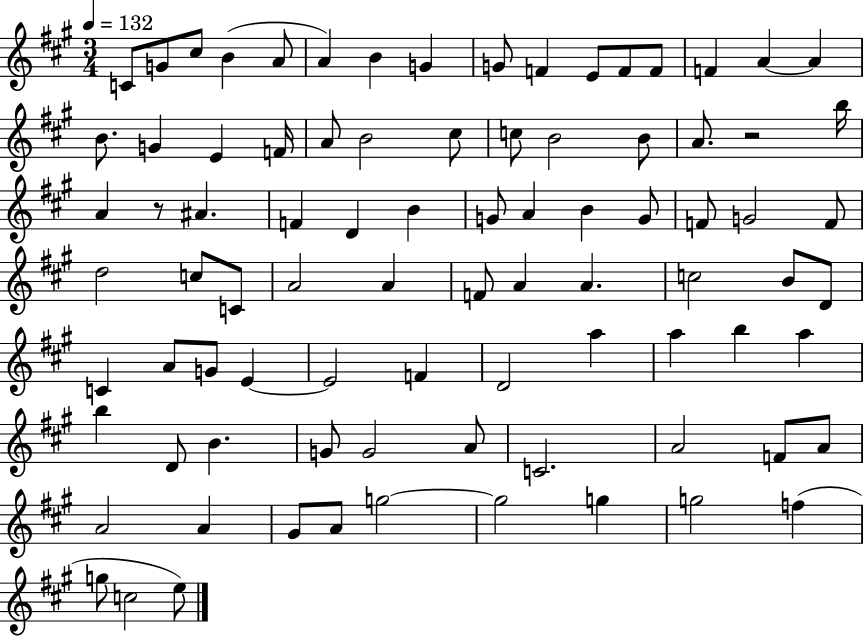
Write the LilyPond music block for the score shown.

{
  \clef treble
  \numericTimeSignature
  \time 3/4
  \key a \major
  \tempo 4 = 132
  c'8 g'8 cis''8 b'4( a'8 | a'4) b'4 g'4 | g'8 f'4 e'8 f'8 f'8 | f'4 a'4~ a'4 | \break b'8. g'4 e'4 f'16 | a'8 b'2 cis''8 | c''8 b'2 b'8 | a'8. r2 b''16 | \break a'4 r8 ais'4. | f'4 d'4 b'4 | g'8 a'4 b'4 g'8 | f'8 g'2 f'8 | \break d''2 c''8 c'8 | a'2 a'4 | f'8 a'4 a'4. | c''2 b'8 d'8 | \break c'4 a'8 g'8 e'4~ | e'2 f'4 | d'2 a''4 | a''4 b''4 a''4 | \break b''4 d'8 b'4. | g'8 g'2 a'8 | c'2. | a'2 f'8 a'8 | \break a'2 a'4 | gis'8 a'8 g''2~ | g''2 g''4 | g''2 f''4( | \break g''8 c''2 e''8) | \bar "|."
}